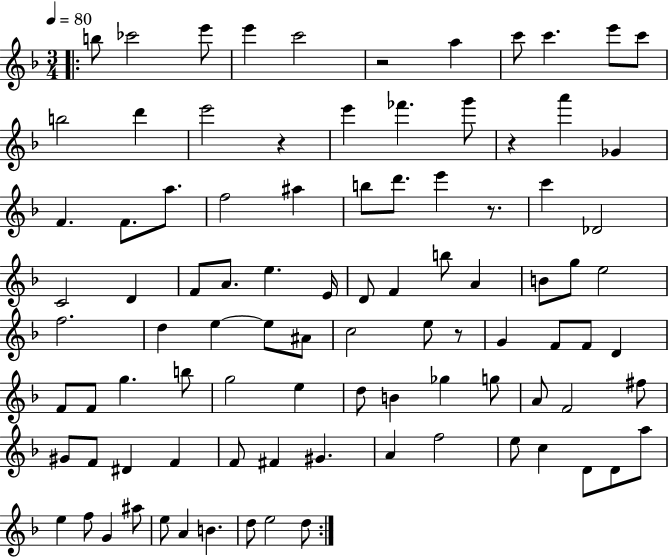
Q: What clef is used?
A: treble